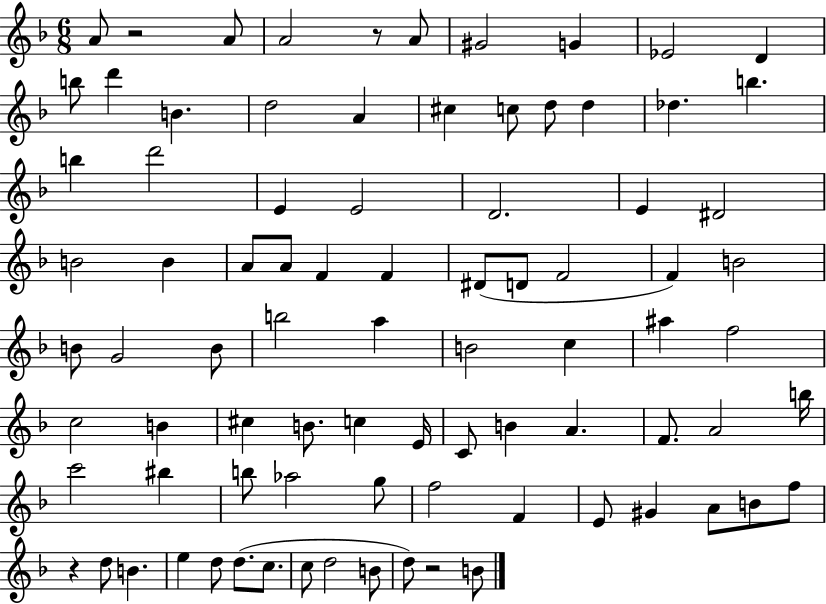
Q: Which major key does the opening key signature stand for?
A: F major